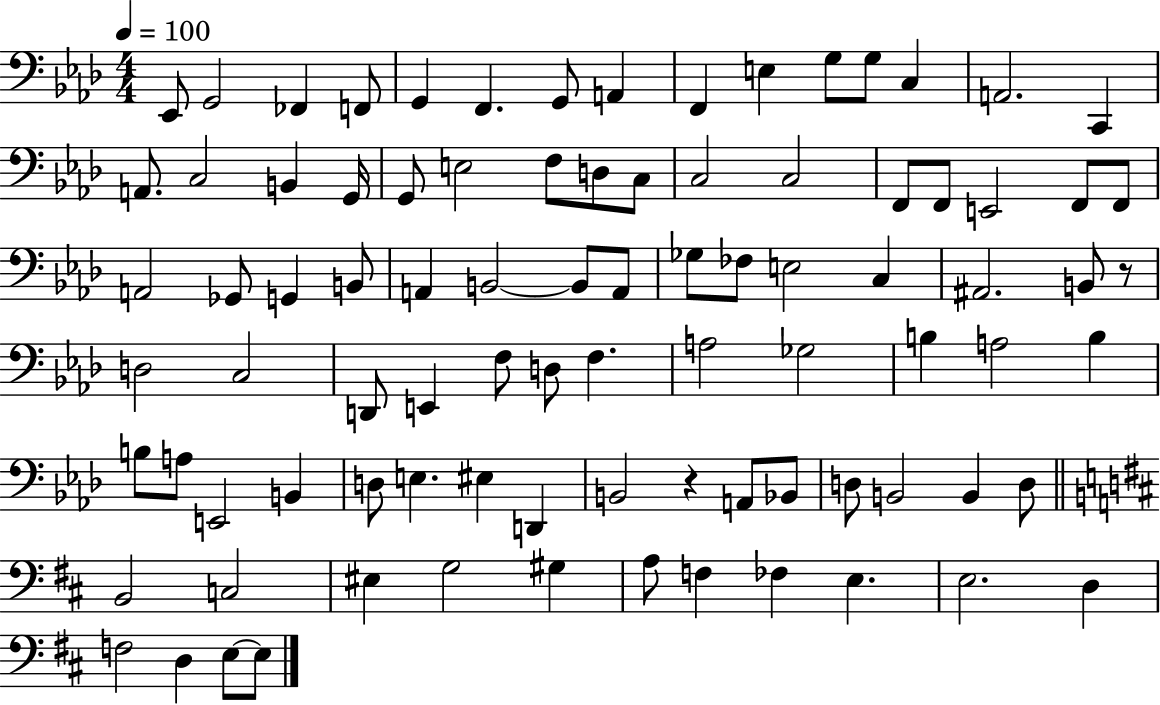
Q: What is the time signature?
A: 4/4